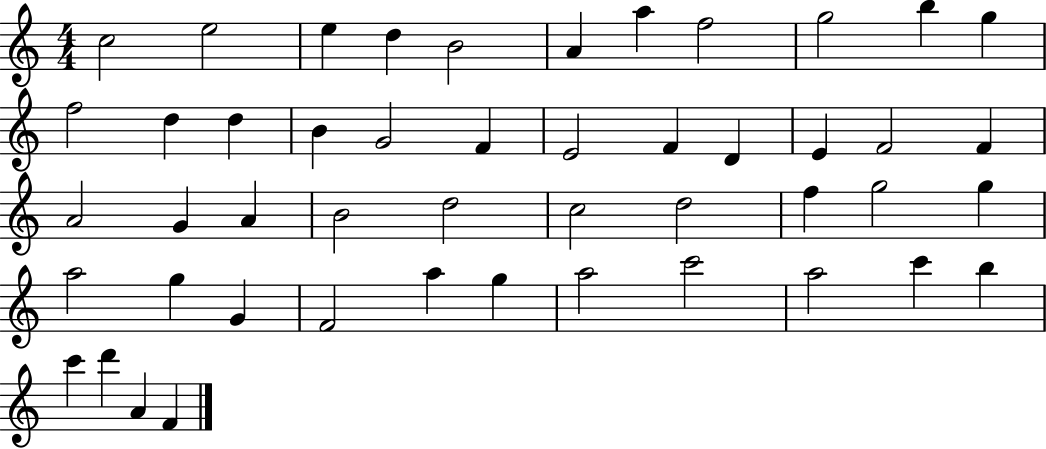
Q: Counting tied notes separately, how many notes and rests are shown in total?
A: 48